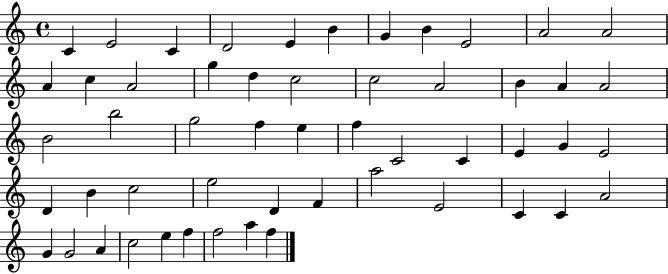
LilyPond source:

{
  \clef treble
  \time 4/4
  \defaultTimeSignature
  \key c \major
  c'4 e'2 c'4 | d'2 e'4 b'4 | g'4 b'4 e'2 | a'2 a'2 | \break a'4 c''4 a'2 | g''4 d''4 c''2 | c''2 a'2 | b'4 a'4 a'2 | \break b'2 b''2 | g''2 f''4 e''4 | f''4 c'2 c'4 | e'4 g'4 e'2 | \break d'4 b'4 c''2 | e''2 d'4 f'4 | a''2 e'2 | c'4 c'4 a'2 | \break g'4 g'2 a'4 | c''2 e''4 f''4 | f''2 a''4 f''4 | \bar "|."
}